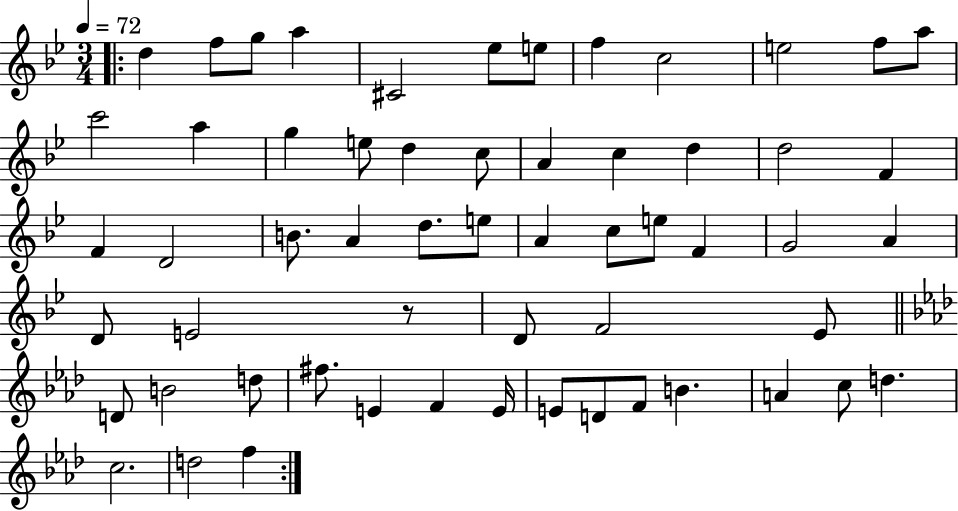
D5/q F5/e G5/e A5/q C#4/h Eb5/e E5/e F5/q C5/h E5/h F5/e A5/e C6/h A5/q G5/q E5/e D5/q C5/e A4/q C5/q D5/q D5/h F4/q F4/q D4/h B4/e. A4/q D5/e. E5/e A4/q C5/e E5/e F4/q G4/h A4/q D4/e E4/h R/e D4/e F4/h Eb4/e D4/e B4/h D5/e F#5/e. E4/q F4/q E4/s E4/e D4/e F4/e B4/q. A4/q C5/e D5/q. C5/h. D5/h F5/q